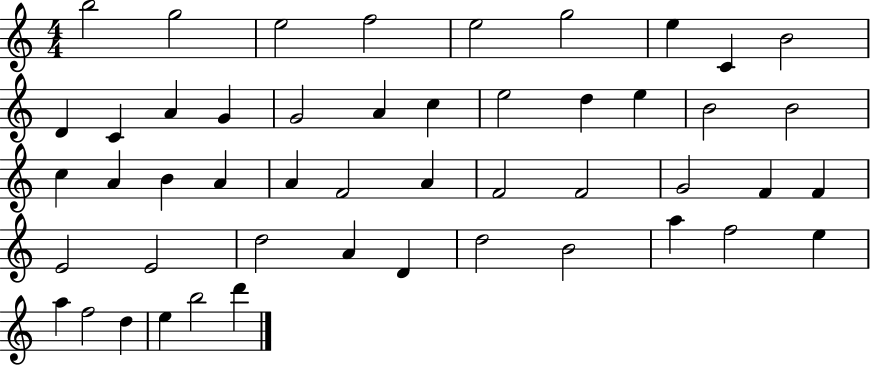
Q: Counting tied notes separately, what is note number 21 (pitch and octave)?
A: B4